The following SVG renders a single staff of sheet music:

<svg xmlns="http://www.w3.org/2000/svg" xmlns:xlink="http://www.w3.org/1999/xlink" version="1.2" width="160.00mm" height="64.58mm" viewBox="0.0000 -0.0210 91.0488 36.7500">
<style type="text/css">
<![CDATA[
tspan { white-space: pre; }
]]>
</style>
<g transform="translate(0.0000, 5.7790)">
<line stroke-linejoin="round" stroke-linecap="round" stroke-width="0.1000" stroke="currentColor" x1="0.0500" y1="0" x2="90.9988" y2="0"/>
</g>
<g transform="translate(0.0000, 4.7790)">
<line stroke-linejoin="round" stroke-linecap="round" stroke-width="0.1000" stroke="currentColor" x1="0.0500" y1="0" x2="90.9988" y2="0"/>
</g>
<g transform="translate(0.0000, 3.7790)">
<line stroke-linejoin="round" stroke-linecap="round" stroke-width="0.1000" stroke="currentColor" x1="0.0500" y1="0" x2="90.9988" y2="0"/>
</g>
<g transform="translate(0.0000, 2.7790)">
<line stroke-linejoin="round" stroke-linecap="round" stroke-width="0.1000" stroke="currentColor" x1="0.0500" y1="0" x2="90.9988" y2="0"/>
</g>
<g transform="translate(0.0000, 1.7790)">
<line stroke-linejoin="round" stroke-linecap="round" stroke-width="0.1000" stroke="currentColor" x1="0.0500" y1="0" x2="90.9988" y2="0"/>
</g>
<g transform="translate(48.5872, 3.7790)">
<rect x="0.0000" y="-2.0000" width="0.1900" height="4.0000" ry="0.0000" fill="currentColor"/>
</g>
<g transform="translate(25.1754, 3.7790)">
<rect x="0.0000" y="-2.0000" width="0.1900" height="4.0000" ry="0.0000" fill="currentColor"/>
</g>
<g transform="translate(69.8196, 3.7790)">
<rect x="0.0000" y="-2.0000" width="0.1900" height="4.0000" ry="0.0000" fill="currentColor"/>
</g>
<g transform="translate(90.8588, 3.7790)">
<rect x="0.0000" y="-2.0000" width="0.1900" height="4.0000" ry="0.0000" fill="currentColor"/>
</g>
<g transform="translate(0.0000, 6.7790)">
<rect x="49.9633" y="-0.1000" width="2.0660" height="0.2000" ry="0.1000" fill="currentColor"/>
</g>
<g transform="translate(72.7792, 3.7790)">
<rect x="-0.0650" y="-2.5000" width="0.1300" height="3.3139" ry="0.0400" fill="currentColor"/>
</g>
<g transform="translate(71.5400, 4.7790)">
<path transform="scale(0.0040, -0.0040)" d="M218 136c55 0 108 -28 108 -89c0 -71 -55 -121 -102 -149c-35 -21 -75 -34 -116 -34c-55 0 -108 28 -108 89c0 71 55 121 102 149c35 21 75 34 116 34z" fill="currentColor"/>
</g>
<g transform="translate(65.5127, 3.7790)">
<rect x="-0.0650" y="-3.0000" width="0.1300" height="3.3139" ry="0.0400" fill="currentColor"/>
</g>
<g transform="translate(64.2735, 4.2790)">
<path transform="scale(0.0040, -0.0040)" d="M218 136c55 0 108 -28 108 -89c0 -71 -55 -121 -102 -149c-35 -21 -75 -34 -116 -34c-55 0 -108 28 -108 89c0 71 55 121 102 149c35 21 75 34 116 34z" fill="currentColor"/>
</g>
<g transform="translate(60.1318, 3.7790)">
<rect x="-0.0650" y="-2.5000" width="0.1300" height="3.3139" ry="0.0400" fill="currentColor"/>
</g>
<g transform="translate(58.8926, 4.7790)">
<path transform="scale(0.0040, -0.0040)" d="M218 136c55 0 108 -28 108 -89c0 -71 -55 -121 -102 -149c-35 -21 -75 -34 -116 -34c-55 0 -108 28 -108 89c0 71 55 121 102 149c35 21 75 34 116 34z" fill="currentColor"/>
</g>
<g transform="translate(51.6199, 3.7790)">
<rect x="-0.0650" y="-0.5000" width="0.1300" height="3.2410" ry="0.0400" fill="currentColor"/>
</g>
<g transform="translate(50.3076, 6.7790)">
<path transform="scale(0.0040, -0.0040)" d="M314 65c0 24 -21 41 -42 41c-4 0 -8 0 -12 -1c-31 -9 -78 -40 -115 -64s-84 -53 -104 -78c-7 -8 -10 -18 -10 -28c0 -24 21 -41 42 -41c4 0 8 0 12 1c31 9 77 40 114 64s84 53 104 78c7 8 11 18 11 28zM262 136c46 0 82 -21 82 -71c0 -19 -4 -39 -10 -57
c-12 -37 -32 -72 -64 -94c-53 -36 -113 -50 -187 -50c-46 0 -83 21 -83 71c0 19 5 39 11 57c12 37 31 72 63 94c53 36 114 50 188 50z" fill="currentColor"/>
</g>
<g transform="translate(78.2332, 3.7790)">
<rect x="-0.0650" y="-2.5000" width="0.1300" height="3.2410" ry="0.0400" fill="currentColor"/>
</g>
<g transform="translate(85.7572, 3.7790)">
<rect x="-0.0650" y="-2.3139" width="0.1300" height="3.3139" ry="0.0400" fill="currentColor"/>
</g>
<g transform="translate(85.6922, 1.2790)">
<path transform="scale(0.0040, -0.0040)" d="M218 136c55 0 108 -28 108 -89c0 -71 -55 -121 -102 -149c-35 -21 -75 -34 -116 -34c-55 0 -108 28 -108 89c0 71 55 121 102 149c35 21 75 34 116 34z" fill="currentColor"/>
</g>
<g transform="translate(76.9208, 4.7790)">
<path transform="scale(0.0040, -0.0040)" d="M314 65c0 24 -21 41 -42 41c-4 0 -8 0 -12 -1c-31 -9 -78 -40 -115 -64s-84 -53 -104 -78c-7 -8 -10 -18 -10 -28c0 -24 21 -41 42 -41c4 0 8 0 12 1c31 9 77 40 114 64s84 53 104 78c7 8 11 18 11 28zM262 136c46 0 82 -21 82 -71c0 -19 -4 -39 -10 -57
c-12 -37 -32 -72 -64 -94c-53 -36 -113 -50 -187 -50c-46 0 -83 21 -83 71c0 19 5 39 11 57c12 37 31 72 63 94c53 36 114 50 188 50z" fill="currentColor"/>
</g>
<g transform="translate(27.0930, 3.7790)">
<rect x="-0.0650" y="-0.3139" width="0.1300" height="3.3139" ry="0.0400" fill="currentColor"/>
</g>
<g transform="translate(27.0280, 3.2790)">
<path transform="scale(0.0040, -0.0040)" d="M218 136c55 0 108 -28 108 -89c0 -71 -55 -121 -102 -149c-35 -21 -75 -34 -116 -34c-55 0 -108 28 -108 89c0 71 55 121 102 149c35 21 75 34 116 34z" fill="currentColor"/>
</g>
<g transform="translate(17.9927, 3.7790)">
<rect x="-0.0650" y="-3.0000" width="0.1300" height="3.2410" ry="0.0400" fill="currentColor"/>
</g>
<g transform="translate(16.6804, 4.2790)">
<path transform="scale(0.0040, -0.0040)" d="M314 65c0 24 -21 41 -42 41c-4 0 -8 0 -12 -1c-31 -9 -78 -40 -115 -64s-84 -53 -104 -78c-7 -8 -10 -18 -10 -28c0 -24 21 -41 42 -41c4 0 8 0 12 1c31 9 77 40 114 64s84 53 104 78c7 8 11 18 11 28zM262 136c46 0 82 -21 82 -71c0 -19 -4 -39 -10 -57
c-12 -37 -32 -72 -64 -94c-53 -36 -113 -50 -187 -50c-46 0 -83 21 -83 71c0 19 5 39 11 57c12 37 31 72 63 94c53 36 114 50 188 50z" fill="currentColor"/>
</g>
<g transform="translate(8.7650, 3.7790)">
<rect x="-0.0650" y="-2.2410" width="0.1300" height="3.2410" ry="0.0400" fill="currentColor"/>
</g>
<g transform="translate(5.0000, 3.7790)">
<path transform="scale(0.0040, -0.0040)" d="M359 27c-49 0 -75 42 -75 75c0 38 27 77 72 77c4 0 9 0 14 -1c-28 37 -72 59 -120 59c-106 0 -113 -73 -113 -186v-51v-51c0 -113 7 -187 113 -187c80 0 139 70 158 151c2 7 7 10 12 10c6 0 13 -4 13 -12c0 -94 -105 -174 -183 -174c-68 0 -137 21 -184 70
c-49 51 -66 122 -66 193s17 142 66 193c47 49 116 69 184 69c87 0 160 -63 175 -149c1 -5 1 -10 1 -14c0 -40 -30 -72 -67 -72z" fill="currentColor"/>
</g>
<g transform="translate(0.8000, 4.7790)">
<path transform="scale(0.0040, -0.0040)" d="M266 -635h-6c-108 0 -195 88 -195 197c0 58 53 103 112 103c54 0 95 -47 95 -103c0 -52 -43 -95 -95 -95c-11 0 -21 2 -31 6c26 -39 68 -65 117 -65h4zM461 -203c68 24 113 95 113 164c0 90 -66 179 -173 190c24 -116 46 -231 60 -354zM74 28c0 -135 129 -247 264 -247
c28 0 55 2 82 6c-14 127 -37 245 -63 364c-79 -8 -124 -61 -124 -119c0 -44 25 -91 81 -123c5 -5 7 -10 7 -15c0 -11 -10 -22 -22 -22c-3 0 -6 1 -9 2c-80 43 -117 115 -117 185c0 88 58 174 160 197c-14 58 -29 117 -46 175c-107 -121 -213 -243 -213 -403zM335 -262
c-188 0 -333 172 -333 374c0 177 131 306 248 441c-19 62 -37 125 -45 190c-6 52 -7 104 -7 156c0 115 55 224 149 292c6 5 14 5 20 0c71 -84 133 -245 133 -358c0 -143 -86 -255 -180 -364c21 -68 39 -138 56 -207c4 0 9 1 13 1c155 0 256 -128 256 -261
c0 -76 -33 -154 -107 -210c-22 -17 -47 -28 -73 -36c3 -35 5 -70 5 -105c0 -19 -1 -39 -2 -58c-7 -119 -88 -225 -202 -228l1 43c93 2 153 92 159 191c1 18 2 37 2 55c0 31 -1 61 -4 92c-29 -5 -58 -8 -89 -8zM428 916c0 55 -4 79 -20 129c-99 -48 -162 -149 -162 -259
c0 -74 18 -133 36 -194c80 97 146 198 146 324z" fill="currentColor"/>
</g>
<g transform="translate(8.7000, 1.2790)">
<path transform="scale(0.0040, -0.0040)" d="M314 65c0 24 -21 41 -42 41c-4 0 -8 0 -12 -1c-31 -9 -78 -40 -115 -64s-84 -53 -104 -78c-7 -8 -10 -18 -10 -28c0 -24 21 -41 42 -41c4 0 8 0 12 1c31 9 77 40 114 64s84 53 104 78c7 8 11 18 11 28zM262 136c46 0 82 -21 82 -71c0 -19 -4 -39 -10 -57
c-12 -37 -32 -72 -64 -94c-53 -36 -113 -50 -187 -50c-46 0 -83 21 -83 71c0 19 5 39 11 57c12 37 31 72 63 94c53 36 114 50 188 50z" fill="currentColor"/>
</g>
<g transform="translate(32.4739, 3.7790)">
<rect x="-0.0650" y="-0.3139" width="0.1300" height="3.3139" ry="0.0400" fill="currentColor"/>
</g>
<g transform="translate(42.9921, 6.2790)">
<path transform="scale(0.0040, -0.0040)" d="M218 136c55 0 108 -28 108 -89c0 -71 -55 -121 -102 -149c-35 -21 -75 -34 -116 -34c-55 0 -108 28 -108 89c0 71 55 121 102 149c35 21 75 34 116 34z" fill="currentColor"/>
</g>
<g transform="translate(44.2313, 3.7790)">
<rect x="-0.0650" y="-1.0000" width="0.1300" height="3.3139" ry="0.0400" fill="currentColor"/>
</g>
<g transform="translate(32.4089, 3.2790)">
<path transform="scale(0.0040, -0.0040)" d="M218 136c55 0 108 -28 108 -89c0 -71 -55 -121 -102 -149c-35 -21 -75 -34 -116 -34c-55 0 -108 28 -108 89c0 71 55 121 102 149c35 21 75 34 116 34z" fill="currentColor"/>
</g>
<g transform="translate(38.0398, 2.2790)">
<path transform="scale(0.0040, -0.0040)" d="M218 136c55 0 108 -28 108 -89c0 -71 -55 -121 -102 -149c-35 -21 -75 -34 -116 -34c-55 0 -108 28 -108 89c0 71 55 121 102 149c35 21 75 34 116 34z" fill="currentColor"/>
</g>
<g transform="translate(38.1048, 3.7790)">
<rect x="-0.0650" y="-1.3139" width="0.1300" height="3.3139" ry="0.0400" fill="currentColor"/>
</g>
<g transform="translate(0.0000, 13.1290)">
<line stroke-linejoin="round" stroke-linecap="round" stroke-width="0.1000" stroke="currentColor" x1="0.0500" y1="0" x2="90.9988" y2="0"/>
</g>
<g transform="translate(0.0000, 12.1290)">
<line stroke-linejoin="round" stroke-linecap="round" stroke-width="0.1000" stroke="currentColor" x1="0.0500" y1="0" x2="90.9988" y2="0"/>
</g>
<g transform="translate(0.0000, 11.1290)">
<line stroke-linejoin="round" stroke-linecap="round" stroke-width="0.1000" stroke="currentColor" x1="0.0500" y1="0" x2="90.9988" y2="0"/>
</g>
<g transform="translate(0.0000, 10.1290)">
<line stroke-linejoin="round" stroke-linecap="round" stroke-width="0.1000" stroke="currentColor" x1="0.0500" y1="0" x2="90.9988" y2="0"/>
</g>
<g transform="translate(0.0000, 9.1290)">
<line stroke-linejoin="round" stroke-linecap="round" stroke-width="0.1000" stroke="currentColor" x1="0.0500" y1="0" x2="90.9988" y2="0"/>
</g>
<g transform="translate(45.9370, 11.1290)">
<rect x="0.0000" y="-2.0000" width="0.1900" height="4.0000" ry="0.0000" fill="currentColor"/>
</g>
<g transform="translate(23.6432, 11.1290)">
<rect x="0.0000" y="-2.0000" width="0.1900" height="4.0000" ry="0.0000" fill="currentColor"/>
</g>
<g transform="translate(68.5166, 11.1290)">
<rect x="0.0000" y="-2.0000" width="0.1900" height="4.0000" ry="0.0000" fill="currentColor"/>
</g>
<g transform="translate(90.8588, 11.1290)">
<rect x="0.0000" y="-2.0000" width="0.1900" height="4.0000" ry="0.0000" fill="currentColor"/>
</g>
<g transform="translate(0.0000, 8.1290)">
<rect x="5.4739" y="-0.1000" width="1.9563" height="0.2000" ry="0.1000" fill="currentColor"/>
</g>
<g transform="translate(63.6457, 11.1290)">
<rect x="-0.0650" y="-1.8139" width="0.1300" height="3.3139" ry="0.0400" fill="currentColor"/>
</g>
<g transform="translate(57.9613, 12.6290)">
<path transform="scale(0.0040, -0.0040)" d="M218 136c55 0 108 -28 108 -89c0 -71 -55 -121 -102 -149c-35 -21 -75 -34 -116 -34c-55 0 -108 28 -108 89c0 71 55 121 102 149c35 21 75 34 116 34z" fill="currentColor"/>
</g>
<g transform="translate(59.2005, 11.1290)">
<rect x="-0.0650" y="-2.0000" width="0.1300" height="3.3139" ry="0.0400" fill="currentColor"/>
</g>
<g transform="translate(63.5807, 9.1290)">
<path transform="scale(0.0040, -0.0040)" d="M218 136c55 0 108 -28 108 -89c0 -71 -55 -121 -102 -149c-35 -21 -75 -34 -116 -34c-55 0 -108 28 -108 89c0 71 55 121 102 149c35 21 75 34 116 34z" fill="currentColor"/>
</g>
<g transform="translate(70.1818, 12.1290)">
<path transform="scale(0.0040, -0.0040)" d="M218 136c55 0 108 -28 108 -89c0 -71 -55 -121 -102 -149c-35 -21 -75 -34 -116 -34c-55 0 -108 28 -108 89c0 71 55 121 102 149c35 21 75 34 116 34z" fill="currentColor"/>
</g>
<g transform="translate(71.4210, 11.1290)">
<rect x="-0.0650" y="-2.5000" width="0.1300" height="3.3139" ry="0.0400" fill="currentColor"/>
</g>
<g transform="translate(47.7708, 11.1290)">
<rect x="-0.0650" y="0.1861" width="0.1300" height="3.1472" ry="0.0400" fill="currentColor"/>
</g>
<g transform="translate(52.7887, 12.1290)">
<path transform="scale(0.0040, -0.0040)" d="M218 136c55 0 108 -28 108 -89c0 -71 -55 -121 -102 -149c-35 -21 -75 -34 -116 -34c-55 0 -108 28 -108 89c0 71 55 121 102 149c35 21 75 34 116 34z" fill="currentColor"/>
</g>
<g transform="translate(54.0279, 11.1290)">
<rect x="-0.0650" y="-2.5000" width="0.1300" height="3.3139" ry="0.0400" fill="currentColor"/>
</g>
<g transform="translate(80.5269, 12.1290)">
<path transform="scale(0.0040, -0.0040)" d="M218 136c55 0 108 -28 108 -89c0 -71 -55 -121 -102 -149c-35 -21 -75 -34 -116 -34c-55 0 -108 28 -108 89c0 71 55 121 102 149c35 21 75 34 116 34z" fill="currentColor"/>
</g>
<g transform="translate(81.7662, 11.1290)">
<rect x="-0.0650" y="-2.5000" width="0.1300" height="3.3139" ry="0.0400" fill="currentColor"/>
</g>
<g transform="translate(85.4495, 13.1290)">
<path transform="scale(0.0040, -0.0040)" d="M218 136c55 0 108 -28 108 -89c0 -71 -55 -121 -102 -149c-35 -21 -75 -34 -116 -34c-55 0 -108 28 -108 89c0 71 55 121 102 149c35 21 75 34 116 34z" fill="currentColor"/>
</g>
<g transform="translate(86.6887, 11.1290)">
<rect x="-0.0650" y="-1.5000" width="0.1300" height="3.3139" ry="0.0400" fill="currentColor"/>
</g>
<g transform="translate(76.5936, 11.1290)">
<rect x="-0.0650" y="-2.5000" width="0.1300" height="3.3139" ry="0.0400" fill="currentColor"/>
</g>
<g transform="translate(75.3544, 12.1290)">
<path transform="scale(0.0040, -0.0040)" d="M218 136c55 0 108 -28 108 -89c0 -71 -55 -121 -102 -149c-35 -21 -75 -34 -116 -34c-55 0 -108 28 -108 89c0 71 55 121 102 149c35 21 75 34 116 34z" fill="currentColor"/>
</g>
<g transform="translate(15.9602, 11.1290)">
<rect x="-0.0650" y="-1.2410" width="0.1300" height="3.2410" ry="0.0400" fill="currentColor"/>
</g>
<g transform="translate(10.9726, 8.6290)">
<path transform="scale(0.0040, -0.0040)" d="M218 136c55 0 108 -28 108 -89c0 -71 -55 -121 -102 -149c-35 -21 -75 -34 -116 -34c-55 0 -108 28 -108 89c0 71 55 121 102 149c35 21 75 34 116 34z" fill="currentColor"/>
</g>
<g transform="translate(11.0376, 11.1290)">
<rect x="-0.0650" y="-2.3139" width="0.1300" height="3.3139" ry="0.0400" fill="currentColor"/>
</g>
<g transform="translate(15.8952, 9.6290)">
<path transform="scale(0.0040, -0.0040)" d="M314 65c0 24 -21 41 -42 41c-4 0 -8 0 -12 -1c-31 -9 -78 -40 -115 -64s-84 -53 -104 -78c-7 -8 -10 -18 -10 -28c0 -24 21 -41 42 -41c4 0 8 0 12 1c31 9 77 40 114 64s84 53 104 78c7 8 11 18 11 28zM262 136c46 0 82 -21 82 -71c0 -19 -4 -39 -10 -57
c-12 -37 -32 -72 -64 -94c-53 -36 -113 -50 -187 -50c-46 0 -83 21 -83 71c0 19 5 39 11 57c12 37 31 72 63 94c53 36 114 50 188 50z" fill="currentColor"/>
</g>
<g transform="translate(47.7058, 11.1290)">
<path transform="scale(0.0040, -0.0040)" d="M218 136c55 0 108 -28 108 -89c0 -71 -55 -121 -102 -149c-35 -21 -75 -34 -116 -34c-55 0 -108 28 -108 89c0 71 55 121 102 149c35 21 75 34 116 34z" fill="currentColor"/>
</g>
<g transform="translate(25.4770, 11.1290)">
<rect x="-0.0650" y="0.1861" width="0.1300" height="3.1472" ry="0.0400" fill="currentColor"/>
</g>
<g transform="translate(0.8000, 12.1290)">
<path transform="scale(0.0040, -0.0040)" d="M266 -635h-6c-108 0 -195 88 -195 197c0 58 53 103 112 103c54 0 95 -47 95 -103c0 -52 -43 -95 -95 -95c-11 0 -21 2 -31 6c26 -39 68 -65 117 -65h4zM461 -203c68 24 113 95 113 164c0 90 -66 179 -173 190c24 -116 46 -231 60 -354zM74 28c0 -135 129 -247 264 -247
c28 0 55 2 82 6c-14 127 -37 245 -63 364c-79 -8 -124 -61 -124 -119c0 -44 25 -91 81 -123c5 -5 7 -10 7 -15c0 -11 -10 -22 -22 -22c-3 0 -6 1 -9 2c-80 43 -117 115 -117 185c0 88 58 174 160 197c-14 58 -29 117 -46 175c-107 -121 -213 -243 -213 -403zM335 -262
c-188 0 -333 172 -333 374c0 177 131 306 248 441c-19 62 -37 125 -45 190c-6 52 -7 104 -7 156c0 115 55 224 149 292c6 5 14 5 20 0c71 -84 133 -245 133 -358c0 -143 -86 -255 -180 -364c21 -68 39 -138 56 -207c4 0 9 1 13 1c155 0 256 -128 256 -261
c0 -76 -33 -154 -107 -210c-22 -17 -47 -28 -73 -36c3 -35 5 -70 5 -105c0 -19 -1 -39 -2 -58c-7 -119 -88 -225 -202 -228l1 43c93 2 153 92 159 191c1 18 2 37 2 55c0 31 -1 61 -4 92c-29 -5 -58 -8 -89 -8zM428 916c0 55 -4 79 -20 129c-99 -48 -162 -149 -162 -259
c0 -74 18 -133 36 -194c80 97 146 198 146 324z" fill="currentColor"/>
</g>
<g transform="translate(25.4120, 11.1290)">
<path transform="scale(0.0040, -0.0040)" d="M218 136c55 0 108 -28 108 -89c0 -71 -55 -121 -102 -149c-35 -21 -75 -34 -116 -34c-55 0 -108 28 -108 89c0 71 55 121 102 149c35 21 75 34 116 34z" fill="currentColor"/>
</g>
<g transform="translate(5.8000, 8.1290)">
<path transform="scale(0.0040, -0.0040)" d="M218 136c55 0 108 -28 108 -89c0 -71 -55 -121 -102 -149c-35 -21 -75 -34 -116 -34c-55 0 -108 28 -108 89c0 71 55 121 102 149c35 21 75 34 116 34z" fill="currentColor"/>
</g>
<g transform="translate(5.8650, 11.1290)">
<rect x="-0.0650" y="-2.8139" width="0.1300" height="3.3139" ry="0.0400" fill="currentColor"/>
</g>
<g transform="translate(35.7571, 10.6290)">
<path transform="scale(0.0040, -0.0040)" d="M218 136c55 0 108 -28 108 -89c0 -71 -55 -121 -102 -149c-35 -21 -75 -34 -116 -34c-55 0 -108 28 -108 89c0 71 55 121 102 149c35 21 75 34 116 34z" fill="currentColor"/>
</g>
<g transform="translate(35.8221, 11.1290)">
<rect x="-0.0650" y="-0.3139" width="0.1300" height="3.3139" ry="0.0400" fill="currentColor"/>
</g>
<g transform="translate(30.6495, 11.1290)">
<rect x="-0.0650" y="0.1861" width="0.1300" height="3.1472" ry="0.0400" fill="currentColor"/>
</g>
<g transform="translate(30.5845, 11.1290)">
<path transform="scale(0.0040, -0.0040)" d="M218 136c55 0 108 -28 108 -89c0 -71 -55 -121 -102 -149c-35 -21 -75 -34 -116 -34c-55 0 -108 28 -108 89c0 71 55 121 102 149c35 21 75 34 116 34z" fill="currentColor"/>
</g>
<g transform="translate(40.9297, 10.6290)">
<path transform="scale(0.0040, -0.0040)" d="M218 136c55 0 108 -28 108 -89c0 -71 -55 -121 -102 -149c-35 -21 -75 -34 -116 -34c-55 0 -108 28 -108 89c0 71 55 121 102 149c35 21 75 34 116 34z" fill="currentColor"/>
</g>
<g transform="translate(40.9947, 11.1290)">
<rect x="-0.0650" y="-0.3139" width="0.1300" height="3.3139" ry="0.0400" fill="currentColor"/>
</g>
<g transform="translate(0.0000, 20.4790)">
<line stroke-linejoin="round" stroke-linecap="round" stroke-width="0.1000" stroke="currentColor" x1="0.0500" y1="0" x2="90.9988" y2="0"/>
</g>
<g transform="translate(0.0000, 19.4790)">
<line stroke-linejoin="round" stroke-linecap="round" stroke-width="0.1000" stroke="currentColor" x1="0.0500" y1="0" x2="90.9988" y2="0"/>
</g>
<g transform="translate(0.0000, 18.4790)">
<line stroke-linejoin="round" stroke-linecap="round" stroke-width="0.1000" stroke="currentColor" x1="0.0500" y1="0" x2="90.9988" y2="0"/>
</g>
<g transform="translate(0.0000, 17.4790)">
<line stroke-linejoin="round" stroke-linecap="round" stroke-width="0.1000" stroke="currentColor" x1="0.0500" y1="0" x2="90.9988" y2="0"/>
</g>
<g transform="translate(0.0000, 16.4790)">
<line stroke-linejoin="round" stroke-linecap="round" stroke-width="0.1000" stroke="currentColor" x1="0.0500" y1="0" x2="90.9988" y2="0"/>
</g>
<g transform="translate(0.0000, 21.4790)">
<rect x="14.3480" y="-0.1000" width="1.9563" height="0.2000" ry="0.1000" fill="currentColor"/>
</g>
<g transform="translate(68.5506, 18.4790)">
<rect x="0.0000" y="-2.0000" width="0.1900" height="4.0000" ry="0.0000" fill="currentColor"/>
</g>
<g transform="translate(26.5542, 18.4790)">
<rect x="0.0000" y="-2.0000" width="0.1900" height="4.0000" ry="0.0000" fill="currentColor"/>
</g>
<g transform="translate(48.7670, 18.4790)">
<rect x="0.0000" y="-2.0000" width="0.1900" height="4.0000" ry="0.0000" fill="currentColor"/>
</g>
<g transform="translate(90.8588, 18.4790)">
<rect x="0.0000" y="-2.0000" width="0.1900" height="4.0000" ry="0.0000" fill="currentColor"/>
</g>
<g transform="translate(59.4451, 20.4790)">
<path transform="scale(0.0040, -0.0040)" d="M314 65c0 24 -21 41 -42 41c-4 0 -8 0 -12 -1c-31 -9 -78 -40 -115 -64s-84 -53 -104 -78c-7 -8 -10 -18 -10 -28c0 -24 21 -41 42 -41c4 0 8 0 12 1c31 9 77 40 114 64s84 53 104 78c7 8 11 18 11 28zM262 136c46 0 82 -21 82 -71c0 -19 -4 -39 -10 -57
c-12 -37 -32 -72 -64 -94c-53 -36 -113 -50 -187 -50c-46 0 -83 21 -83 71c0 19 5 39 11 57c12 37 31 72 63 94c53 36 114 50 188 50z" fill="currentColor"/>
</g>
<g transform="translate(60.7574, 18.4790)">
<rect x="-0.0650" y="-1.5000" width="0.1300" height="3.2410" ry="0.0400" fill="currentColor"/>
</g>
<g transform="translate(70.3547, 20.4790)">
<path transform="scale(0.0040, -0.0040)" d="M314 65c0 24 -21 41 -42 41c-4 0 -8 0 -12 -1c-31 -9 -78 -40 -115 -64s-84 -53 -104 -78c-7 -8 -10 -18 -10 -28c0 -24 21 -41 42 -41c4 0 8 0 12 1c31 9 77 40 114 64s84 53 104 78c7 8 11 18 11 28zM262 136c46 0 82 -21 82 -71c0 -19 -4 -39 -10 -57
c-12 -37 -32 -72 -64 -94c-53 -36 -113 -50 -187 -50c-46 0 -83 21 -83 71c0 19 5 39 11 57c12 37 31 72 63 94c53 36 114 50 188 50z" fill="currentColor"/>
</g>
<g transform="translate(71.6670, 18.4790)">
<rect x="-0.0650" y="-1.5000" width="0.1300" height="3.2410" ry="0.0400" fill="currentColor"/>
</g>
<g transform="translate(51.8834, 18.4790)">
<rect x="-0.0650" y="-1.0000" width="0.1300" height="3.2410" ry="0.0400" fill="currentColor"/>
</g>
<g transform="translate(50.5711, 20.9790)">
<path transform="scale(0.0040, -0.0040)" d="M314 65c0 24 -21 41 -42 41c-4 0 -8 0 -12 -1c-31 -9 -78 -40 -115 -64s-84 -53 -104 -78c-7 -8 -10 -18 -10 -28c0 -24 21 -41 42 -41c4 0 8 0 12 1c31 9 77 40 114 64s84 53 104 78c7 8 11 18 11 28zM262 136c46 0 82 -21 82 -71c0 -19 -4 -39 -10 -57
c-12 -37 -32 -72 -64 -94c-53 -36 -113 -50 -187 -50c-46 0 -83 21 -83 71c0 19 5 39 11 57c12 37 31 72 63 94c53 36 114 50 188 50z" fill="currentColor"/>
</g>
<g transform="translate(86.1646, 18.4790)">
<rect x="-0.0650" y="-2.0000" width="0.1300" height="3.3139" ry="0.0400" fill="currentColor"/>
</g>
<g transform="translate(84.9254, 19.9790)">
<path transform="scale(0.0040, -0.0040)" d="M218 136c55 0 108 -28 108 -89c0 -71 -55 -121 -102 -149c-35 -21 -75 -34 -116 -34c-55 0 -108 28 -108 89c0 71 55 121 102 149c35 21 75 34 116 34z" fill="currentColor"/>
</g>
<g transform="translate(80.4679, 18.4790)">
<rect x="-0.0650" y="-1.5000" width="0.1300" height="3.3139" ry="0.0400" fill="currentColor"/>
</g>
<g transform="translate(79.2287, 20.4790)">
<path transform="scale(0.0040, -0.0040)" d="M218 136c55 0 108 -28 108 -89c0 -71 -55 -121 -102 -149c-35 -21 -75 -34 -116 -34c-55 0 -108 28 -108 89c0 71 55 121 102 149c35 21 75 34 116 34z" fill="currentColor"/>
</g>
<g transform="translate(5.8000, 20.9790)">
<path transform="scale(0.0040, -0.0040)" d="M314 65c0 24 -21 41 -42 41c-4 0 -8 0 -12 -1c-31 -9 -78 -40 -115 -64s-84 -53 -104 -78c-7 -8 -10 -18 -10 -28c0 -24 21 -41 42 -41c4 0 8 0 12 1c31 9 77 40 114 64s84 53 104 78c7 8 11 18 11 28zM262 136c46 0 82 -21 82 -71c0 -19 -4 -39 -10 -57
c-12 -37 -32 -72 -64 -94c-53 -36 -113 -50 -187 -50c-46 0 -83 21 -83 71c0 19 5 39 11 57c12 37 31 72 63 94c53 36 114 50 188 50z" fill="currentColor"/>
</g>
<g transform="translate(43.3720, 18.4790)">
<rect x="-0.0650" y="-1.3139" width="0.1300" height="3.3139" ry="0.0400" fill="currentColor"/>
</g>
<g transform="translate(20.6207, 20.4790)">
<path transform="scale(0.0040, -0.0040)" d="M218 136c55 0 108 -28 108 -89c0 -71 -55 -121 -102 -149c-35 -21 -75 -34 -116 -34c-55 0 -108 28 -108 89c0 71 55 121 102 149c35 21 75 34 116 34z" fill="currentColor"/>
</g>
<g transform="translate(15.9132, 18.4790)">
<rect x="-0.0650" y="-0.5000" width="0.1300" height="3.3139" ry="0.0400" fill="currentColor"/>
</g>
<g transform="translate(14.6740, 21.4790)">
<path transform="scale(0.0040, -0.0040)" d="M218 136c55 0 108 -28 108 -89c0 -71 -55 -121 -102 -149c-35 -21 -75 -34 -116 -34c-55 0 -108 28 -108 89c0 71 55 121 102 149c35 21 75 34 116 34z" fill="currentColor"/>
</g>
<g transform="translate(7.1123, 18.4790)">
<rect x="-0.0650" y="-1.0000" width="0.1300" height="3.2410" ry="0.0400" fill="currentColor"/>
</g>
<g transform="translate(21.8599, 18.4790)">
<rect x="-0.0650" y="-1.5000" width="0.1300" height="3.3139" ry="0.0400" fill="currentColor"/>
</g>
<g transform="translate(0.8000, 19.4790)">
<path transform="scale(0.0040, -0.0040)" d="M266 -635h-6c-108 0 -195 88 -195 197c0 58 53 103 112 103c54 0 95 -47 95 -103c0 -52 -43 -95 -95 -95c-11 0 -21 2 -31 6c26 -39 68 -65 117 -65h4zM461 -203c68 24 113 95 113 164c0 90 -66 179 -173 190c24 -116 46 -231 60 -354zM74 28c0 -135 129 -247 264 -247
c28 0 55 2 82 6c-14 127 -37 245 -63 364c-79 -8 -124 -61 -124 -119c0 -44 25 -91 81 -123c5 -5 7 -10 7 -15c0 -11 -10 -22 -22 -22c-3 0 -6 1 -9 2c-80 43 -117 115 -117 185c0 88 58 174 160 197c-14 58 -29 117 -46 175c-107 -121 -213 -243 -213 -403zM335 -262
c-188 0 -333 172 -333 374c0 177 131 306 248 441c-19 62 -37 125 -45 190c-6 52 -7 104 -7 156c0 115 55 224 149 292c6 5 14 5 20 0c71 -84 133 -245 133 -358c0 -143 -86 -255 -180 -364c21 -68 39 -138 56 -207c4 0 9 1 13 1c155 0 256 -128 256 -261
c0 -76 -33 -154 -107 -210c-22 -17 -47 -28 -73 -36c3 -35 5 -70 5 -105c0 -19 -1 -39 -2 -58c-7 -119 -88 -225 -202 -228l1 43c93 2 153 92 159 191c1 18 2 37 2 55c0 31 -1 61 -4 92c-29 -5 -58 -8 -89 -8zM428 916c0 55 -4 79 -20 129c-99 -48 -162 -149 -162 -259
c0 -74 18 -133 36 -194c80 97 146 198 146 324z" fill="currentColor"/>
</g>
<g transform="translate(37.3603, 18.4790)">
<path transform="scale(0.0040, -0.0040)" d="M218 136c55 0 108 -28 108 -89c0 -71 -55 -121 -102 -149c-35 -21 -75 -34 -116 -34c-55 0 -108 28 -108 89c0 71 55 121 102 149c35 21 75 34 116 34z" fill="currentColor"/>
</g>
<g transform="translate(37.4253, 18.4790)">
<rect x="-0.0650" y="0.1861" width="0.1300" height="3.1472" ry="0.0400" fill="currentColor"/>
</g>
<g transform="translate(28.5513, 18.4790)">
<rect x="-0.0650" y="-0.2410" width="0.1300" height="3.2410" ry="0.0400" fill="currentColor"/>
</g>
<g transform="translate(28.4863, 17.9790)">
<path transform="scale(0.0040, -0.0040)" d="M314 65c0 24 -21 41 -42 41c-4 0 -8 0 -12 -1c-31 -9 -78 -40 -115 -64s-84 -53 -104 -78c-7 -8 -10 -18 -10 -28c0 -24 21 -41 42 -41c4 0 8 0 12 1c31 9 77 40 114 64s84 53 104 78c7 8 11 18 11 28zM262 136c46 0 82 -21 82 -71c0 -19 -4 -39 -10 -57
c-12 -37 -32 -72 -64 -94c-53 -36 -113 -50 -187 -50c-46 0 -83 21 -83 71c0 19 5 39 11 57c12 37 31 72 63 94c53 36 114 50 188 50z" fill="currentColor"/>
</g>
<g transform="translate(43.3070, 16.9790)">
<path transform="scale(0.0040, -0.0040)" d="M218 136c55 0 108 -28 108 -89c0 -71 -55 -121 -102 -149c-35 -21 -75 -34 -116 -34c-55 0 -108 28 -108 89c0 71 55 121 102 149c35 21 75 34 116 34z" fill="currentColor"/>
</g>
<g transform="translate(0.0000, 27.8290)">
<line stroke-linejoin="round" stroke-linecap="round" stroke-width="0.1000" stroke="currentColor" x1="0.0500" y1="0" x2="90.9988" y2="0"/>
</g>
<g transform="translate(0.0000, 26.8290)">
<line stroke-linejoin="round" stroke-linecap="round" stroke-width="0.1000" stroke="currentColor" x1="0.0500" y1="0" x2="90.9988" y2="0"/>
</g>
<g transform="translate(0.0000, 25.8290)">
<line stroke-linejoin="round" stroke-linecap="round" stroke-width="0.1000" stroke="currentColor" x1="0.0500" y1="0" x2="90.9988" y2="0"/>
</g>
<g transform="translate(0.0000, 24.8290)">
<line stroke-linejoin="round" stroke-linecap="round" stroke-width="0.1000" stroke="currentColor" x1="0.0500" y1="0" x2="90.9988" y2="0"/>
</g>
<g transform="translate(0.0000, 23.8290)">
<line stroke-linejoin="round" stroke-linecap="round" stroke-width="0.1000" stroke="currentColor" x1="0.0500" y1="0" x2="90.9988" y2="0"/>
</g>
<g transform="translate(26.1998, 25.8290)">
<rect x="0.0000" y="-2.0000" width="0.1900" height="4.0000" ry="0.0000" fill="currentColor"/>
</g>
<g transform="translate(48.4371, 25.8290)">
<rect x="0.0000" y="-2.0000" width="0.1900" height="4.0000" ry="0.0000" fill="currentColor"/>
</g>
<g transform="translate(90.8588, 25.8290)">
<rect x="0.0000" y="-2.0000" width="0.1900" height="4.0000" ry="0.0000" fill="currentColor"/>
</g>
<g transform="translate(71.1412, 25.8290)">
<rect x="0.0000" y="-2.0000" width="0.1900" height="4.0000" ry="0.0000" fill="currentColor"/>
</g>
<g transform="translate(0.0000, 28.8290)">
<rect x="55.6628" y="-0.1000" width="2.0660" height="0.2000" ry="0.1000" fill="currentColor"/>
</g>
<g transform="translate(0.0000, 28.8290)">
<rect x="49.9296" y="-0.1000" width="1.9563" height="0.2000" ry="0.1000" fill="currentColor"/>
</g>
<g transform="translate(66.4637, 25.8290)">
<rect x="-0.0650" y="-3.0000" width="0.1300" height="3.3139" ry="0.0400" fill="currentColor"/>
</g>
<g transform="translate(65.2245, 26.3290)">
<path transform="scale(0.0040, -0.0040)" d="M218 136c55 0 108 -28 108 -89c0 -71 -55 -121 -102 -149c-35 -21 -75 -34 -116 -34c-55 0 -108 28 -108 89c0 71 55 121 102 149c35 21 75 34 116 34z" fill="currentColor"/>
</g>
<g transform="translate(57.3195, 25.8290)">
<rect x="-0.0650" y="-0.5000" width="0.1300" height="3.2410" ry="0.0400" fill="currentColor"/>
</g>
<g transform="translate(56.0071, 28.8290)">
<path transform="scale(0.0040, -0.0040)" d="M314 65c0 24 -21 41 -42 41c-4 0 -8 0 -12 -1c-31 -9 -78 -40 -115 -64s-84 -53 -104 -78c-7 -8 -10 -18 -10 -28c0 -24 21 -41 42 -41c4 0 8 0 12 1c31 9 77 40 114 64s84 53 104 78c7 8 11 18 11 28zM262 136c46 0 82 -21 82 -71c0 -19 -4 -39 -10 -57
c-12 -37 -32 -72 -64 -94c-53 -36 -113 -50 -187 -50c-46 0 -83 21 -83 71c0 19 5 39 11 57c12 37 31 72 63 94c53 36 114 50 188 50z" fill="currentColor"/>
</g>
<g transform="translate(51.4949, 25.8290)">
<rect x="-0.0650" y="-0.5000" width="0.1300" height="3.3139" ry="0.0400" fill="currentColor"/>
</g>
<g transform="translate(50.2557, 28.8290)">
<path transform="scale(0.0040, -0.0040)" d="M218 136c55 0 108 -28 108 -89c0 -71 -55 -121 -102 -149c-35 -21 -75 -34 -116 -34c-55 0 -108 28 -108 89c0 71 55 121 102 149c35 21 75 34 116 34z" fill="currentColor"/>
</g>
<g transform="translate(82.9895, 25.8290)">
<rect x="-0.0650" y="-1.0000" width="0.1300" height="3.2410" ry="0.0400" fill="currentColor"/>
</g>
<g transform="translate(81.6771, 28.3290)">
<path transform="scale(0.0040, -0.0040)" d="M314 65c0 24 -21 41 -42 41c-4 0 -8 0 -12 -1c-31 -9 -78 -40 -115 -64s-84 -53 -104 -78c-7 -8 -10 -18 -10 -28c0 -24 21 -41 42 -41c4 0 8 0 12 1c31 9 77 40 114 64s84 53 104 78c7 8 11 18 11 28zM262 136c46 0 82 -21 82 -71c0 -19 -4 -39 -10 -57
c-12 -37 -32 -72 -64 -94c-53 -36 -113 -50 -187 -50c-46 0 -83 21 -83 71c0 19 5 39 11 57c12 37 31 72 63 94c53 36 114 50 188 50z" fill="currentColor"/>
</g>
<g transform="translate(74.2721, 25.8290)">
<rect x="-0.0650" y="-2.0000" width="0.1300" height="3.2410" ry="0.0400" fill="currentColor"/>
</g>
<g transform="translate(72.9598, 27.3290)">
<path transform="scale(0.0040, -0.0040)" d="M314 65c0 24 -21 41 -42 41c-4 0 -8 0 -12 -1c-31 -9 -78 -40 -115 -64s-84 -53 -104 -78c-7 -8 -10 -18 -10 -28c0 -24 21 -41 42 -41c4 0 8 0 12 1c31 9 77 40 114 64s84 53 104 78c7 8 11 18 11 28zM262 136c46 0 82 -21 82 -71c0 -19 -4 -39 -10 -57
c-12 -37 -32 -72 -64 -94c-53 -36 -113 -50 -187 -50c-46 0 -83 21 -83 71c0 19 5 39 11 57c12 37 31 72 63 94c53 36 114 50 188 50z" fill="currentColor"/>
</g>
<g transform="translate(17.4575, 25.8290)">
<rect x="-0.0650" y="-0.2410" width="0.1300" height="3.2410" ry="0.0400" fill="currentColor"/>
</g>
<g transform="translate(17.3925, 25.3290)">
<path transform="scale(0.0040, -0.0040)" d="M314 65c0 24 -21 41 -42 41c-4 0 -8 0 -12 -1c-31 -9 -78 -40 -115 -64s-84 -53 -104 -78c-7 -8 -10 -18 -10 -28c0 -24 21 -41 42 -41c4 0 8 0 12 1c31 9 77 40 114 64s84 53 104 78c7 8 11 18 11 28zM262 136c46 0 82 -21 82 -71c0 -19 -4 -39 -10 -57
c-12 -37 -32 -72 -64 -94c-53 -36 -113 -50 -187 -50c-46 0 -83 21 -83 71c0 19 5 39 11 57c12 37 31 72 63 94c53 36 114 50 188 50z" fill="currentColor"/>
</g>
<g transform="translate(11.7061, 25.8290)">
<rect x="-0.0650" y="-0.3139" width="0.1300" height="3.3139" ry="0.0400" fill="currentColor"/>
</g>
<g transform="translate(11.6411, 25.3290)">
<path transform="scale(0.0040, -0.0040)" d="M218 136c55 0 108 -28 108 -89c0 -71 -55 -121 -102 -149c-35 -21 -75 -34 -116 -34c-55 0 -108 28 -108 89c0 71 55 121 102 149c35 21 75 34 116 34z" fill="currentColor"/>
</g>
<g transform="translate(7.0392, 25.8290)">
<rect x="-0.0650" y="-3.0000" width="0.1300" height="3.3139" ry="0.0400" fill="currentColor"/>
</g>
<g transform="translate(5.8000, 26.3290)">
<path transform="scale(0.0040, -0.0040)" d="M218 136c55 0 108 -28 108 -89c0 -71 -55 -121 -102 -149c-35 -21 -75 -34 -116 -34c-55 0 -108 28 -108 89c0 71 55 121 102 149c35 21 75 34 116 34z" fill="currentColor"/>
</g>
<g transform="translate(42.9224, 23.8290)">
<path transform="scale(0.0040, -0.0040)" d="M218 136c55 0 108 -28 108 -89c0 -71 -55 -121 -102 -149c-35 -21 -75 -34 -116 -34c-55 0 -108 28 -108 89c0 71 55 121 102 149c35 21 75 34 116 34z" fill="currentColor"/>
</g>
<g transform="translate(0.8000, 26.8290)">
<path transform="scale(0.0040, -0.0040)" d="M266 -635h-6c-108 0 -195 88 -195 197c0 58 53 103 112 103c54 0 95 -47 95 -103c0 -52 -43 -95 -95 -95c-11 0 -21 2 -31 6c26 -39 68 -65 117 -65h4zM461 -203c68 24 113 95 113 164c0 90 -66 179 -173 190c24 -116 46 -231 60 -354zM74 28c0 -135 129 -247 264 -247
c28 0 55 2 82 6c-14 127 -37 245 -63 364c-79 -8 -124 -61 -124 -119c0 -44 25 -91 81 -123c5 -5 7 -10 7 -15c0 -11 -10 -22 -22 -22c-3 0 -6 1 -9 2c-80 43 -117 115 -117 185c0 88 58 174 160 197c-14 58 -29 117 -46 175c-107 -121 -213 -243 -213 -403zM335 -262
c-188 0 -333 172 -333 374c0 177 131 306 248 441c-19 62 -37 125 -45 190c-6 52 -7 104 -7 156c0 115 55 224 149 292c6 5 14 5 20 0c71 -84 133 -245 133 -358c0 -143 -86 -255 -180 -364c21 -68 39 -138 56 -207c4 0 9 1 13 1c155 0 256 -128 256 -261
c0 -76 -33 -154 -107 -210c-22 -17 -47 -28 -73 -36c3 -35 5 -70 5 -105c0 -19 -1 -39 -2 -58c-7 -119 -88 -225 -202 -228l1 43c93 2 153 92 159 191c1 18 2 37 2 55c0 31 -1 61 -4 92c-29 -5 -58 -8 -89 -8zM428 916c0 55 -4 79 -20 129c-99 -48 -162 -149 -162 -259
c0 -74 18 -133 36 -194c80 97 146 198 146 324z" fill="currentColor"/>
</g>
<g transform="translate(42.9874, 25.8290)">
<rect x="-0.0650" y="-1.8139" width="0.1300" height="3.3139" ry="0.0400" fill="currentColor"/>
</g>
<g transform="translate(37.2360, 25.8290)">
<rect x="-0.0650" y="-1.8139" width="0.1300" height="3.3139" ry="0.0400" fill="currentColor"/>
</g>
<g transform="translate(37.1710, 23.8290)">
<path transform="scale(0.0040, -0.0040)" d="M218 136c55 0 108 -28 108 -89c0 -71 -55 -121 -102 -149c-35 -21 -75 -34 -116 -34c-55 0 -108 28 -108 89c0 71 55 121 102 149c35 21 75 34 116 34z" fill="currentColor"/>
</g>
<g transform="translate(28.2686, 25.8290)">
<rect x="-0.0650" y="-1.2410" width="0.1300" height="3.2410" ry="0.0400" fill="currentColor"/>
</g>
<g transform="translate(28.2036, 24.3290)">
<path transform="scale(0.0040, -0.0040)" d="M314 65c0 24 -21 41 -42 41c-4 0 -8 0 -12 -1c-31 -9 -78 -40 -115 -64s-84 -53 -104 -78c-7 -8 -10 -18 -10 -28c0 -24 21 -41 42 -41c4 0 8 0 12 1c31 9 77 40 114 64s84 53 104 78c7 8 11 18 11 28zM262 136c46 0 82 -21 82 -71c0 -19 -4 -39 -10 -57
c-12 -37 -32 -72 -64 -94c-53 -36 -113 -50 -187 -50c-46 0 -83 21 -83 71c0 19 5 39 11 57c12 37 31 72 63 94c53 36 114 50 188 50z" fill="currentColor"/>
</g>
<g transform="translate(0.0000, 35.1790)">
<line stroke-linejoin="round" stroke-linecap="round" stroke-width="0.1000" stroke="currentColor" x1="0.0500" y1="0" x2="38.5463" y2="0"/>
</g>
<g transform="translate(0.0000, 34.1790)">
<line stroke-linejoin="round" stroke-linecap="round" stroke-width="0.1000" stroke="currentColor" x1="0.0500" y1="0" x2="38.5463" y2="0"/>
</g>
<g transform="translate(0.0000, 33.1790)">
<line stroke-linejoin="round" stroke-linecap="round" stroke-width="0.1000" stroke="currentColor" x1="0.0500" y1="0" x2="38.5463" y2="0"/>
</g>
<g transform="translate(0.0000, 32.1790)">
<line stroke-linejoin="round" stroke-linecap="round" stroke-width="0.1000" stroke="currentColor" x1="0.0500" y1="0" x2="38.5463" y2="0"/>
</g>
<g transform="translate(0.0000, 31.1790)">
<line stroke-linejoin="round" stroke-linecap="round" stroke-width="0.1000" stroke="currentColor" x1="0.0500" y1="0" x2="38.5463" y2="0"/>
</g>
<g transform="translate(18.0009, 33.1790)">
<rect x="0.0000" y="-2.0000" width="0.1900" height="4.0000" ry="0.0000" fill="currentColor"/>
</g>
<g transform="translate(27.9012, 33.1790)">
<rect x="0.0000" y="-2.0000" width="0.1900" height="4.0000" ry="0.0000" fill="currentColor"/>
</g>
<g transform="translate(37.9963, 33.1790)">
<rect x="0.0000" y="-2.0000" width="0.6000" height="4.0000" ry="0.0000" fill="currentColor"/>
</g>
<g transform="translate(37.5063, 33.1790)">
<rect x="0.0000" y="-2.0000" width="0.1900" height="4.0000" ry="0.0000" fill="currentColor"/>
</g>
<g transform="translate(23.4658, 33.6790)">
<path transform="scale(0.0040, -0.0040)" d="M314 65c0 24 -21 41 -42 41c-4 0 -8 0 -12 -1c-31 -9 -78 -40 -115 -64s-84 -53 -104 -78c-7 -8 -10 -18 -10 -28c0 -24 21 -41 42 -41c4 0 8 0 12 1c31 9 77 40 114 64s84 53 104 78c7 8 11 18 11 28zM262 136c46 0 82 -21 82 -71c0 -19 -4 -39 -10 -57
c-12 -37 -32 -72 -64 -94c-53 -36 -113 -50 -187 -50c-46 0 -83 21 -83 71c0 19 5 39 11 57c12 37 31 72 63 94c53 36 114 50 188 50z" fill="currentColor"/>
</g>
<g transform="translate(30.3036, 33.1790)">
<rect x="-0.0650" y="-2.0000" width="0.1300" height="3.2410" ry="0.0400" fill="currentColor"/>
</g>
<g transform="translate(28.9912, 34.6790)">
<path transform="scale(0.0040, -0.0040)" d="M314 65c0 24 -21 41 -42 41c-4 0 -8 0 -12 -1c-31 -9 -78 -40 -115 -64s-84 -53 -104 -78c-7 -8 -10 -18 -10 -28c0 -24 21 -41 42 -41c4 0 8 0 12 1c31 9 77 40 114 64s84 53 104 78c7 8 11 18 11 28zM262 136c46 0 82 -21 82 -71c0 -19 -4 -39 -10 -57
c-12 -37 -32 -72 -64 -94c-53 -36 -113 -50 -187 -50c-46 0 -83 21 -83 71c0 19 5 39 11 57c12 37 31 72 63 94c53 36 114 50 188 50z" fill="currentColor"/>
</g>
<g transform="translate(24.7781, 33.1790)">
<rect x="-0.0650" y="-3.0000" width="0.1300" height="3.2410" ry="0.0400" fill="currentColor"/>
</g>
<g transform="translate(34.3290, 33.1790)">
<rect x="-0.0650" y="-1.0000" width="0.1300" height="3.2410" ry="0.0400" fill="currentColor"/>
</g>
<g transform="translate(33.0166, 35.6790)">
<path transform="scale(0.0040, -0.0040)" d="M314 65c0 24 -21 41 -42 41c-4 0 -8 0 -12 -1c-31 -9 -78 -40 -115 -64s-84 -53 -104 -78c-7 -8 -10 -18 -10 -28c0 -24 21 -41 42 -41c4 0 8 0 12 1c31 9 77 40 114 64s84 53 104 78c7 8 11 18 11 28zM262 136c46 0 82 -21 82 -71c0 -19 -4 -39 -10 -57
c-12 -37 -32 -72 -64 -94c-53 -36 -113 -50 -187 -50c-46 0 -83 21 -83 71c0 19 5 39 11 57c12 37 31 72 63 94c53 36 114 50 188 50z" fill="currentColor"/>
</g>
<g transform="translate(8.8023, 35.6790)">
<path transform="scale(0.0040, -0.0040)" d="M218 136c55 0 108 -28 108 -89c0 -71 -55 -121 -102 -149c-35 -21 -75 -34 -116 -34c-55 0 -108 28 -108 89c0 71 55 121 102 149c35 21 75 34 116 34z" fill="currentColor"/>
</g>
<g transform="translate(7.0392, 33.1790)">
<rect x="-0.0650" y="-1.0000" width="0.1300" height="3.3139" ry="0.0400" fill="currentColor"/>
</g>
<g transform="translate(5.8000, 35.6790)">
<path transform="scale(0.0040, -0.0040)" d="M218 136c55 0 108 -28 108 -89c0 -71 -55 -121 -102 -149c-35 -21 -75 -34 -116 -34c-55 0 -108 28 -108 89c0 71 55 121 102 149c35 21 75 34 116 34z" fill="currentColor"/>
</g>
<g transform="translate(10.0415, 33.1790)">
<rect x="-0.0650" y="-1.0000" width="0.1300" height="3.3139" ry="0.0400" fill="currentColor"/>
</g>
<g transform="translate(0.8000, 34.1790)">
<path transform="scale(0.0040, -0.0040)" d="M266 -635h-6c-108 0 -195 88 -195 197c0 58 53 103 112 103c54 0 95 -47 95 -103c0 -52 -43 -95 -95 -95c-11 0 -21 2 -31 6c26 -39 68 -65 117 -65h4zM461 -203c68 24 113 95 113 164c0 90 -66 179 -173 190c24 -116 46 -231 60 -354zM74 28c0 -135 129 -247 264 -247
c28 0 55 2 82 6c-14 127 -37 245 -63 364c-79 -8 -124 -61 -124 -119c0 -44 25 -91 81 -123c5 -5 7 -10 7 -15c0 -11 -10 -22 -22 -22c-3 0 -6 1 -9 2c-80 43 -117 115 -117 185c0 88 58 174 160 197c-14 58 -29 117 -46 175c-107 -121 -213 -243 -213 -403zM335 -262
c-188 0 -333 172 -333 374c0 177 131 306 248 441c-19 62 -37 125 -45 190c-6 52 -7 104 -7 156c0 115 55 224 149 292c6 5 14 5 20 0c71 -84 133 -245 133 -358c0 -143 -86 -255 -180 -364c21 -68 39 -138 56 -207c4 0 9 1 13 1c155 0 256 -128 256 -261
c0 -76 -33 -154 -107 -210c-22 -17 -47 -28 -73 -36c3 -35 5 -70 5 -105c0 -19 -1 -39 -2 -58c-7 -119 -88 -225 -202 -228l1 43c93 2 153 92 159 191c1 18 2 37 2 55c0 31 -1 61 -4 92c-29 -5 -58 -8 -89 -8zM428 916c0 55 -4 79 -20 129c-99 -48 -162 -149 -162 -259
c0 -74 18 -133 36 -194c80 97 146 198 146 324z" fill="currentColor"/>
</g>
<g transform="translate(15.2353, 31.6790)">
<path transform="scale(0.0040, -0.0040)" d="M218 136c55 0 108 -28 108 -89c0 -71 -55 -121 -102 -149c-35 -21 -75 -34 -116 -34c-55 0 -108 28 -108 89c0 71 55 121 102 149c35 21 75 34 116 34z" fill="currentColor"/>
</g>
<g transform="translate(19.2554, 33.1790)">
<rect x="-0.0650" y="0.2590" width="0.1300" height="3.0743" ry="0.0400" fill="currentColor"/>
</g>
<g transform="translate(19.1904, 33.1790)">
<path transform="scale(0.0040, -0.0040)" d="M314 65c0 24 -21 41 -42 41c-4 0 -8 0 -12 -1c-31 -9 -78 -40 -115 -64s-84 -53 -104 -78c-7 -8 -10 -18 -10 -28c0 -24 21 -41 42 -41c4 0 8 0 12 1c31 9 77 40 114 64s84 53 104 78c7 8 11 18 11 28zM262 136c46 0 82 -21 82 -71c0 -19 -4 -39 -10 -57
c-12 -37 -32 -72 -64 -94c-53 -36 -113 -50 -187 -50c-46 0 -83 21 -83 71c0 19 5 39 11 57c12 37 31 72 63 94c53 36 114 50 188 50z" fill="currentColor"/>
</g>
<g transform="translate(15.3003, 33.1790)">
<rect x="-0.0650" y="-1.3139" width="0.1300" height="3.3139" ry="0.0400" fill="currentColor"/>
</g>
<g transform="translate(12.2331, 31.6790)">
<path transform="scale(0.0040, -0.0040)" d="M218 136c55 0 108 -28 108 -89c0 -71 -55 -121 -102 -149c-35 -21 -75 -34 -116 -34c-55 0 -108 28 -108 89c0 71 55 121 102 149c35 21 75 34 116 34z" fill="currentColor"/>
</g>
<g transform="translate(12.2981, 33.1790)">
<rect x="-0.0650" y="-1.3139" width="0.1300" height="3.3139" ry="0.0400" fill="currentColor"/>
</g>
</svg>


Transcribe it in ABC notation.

X:1
T:
M:C
L:1/8
K:C
g4 A4 | c2 c2 e2 D2 | C4 G2 A2 | G2 G4 g2 |
a2 g2 e4 | B2 B2 c2 c2 | B2 G2 F2 f2 | G2 G2 G2 E2 |
D4 C2 E2 | c4 B2 e2 | D4 E4 | E4 E2 F2 |
A2 c2 c4 | e4 f2 f2 | C2 C4 A2 | F4 D4 |
D2 D2 e2 e2 | B4 A4 | F4 D4 |]